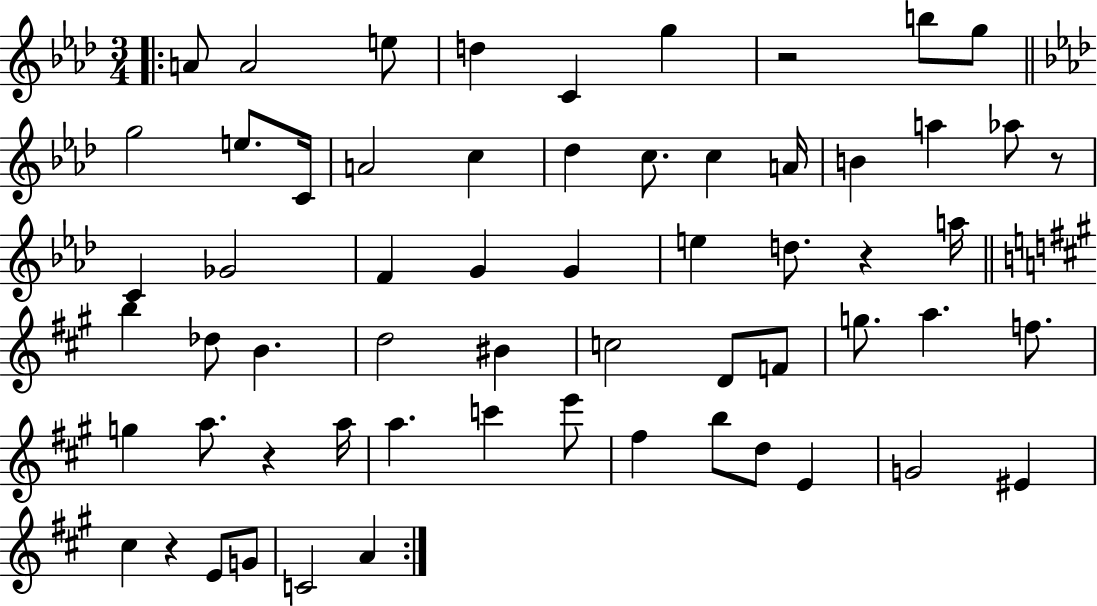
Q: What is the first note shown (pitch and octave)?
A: A4